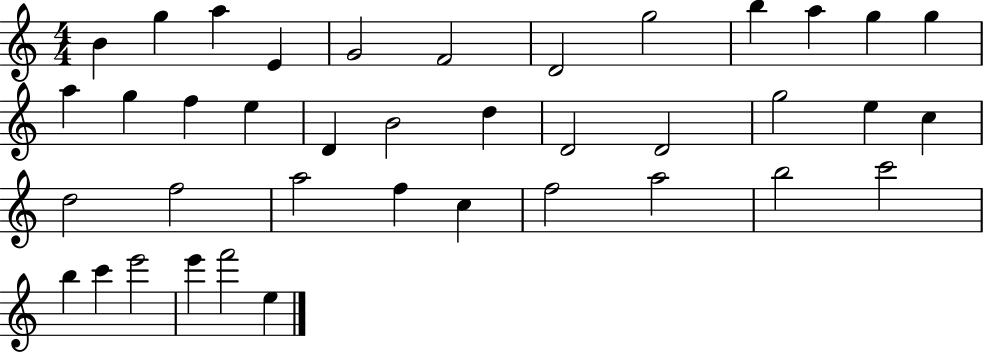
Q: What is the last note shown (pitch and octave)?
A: E5